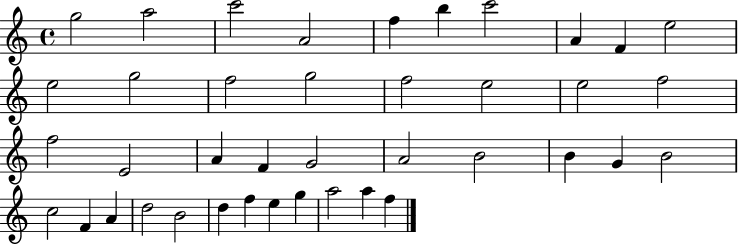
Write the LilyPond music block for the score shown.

{
  \clef treble
  \time 4/4
  \defaultTimeSignature
  \key c \major
  g''2 a''2 | c'''2 a'2 | f''4 b''4 c'''2 | a'4 f'4 e''2 | \break e''2 g''2 | f''2 g''2 | f''2 e''2 | e''2 f''2 | \break f''2 e'2 | a'4 f'4 g'2 | a'2 b'2 | b'4 g'4 b'2 | \break c''2 f'4 a'4 | d''2 b'2 | d''4 f''4 e''4 g''4 | a''2 a''4 f''4 | \break \bar "|."
}